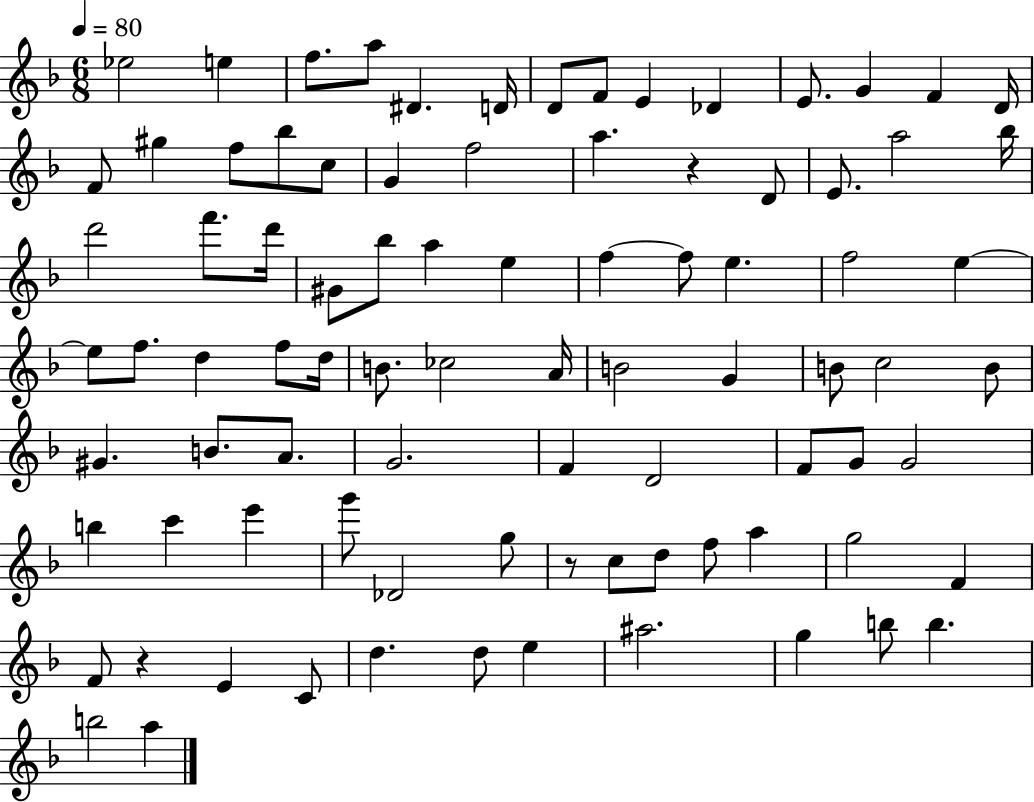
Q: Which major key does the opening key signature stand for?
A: F major